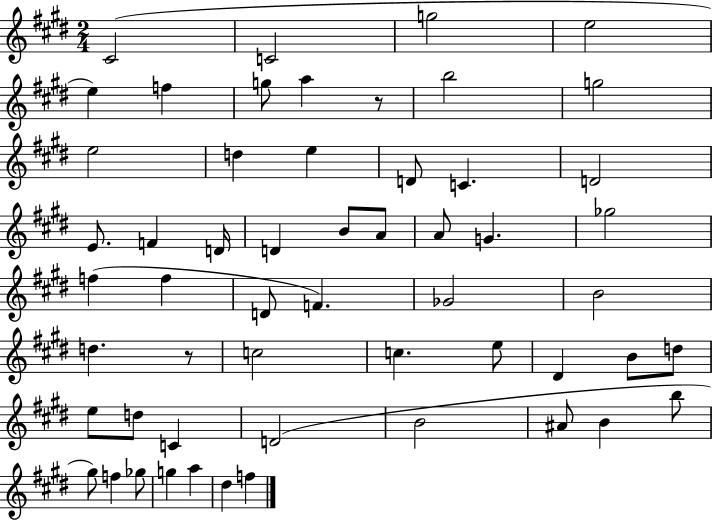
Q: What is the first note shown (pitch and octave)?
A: C#4